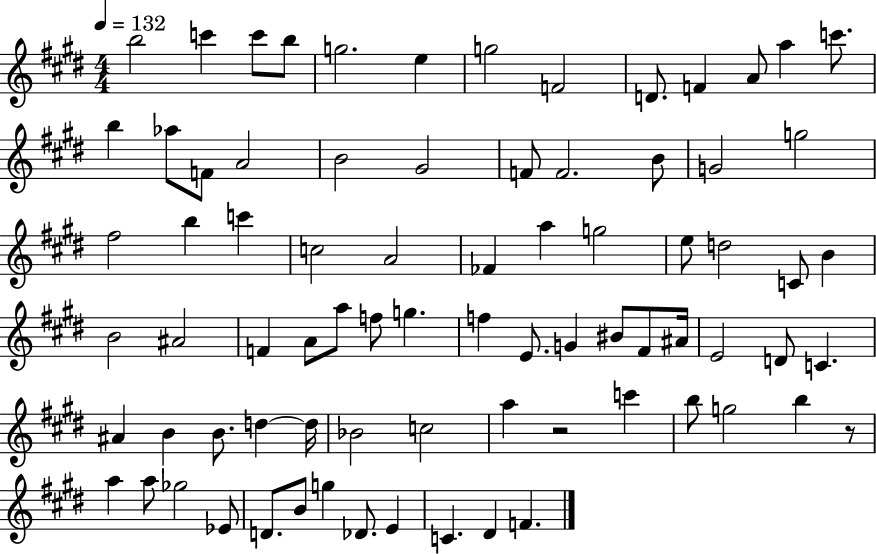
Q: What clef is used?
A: treble